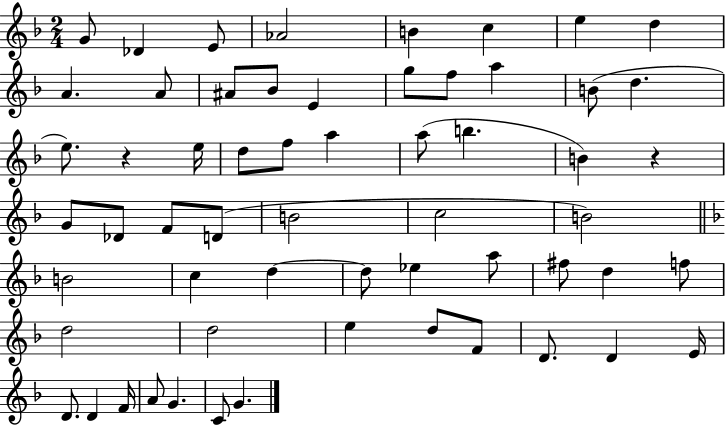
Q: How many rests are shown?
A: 2